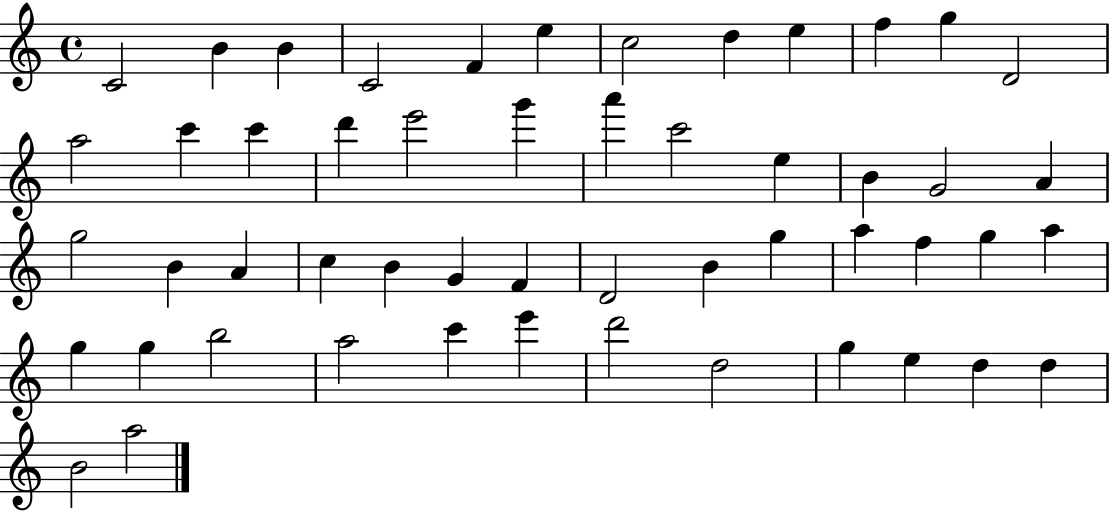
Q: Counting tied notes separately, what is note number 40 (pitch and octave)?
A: G5